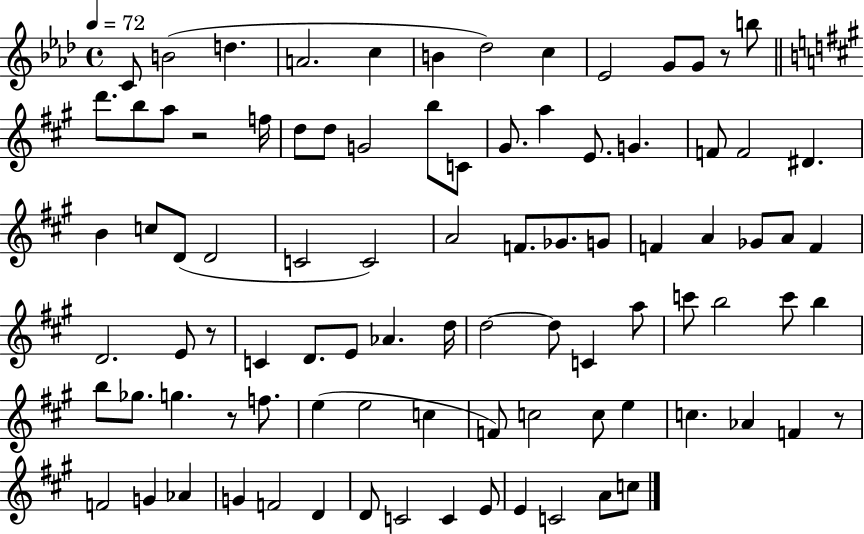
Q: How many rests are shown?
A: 5